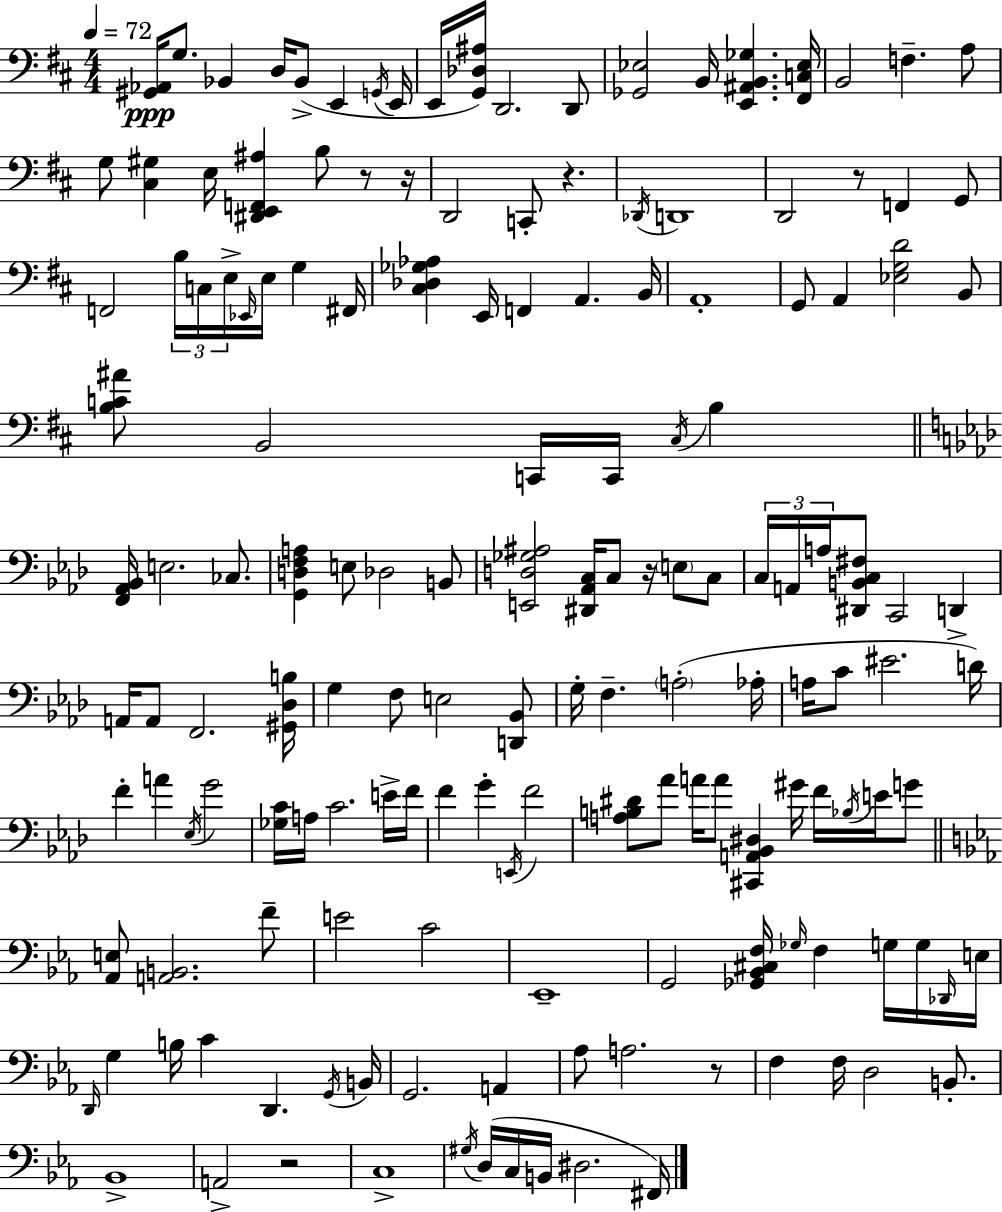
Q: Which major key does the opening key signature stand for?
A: D major